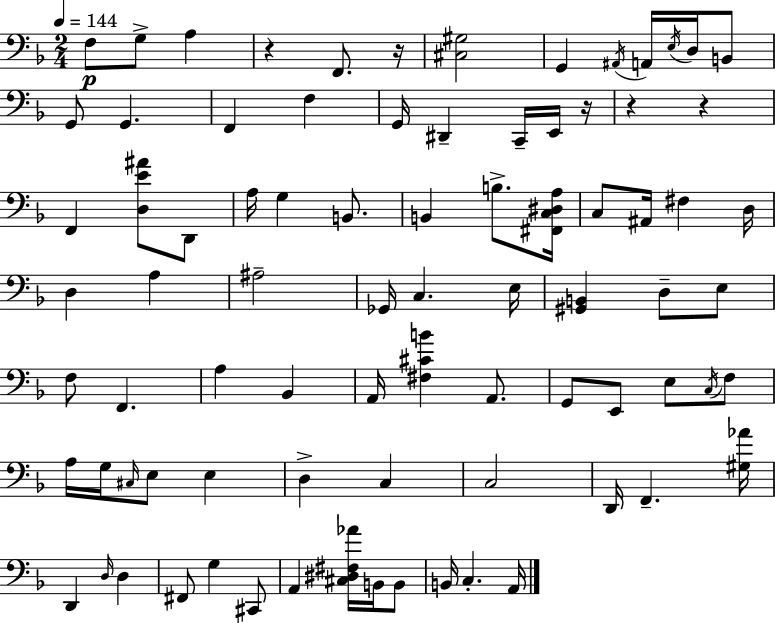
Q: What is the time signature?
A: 2/4